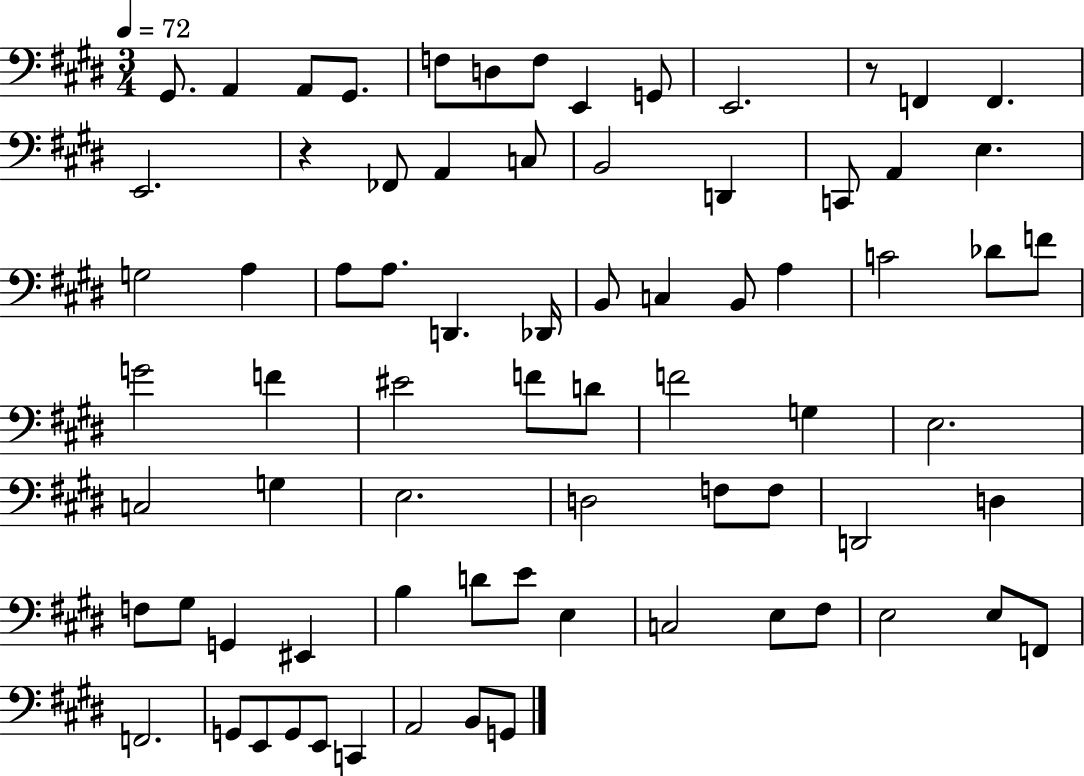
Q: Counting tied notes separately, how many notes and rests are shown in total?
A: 75